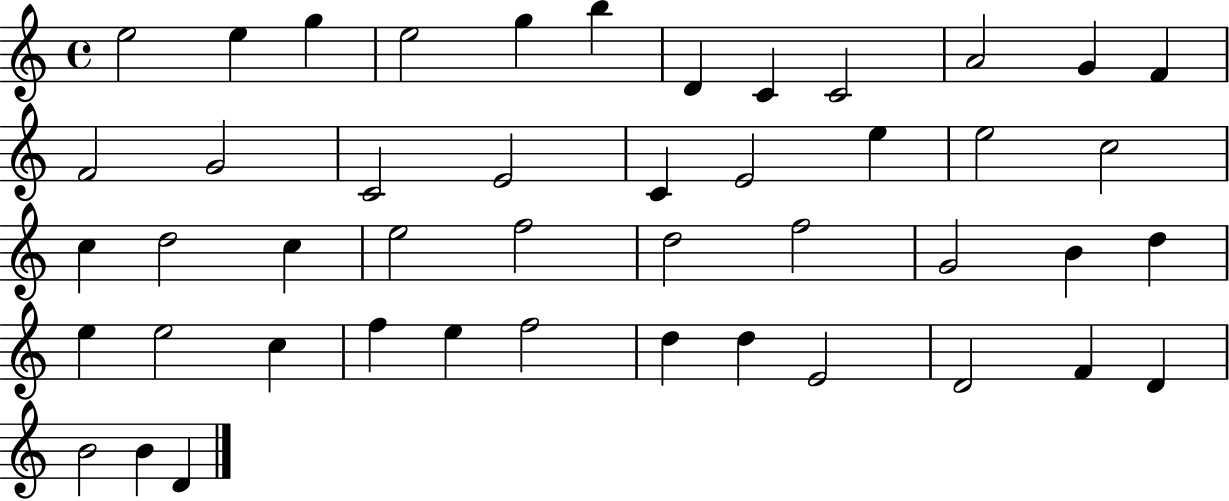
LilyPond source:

{
  \clef treble
  \time 4/4
  \defaultTimeSignature
  \key c \major
  e''2 e''4 g''4 | e''2 g''4 b''4 | d'4 c'4 c'2 | a'2 g'4 f'4 | \break f'2 g'2 | c'2 e'2 | c'4 e'2 e''4 | e''2 c''2 | \break c''4 d''2 c''4 | e''2 f''2 | d''2 f''2 | g'2 b'4 d''4 | \break e''4 e''2 c''4 | f''4 e''4 f''2 | d''4 d''4 e'2 | d'2 f'4 d'4 | \break b'2 b'4 d'4 | \bar "|."
}